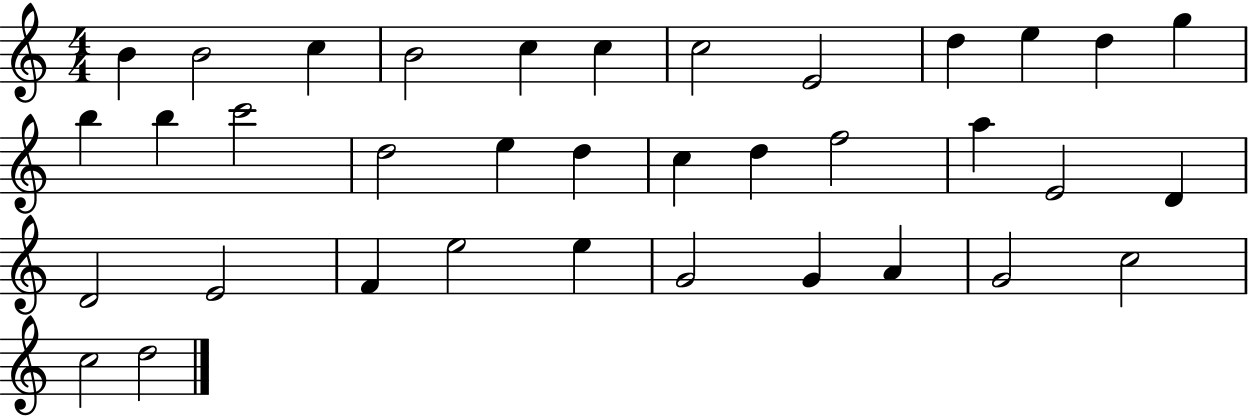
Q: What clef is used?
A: treble